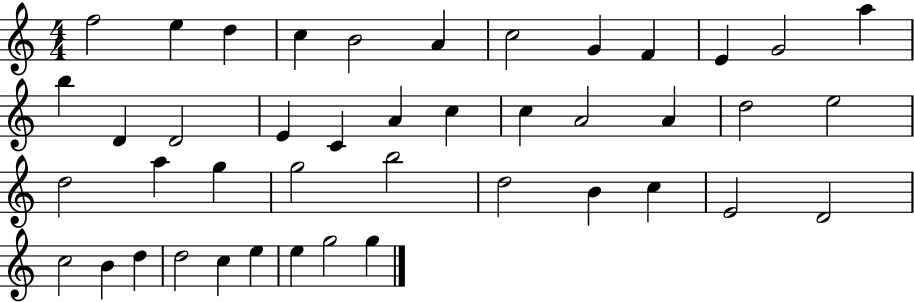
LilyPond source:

{
  \clef treble
  \numericTimeSignature
  \time 4/4
  \key c \major
  f''2 e''4 d''4 | c''4 b'2 a'4 | c''2 g'4 f'4 | e'4 g'2 a''4 | \break b''4 d'4 d'2 | e'4 c'4 a'4 c''4 | c''4 a'2 a'4 | d''2 e''2 | \break d''2 a''4 g''4 | g''2 b''2 | d''2 b'4 c''4 | e'2 d'2 | \break c''2 b'4 d''4 | d''2 c''4 e''4 | e''4 g''2 g''4 | \bar "|."
}